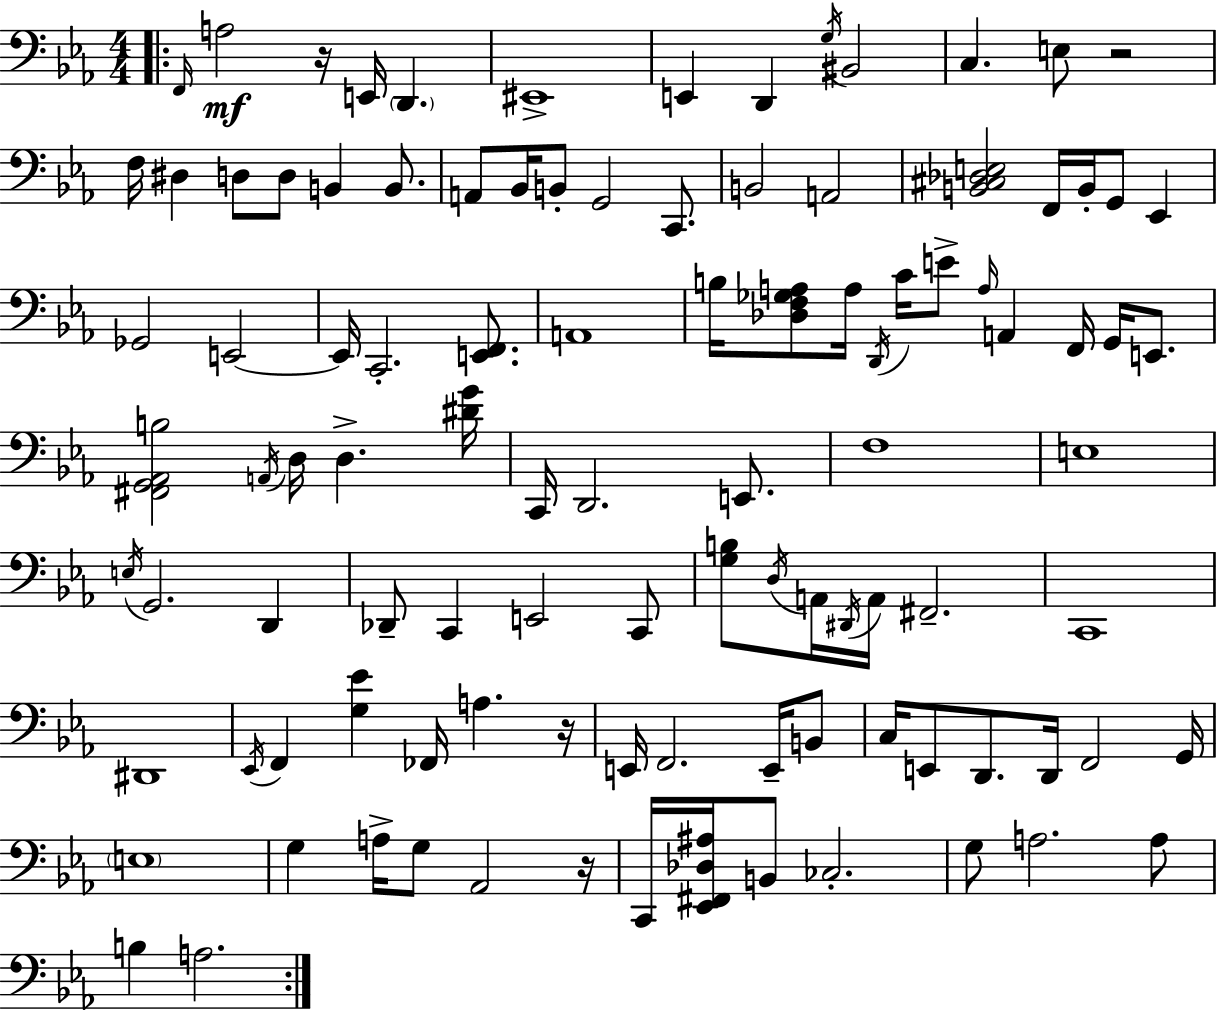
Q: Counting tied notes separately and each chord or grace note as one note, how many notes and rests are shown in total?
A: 104